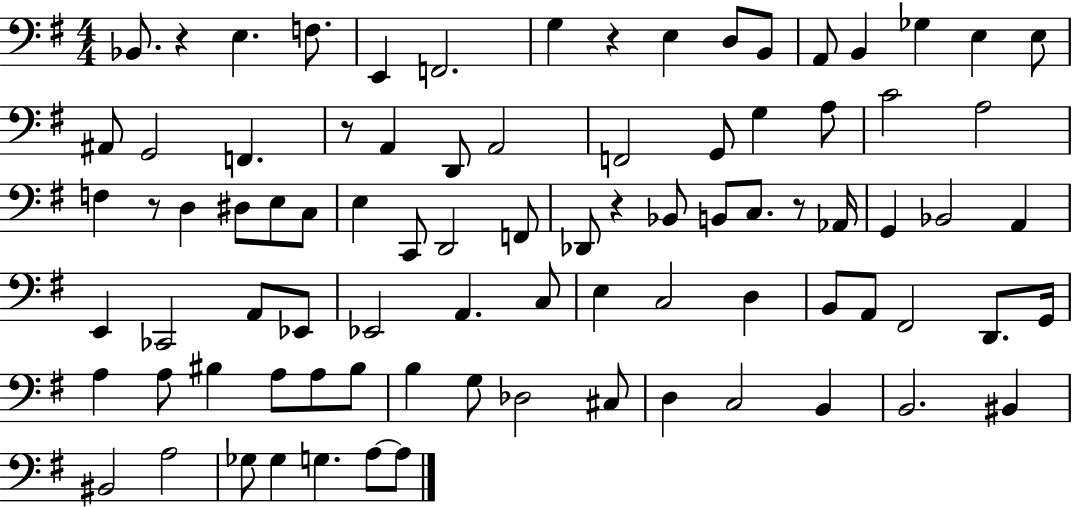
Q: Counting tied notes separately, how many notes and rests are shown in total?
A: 86